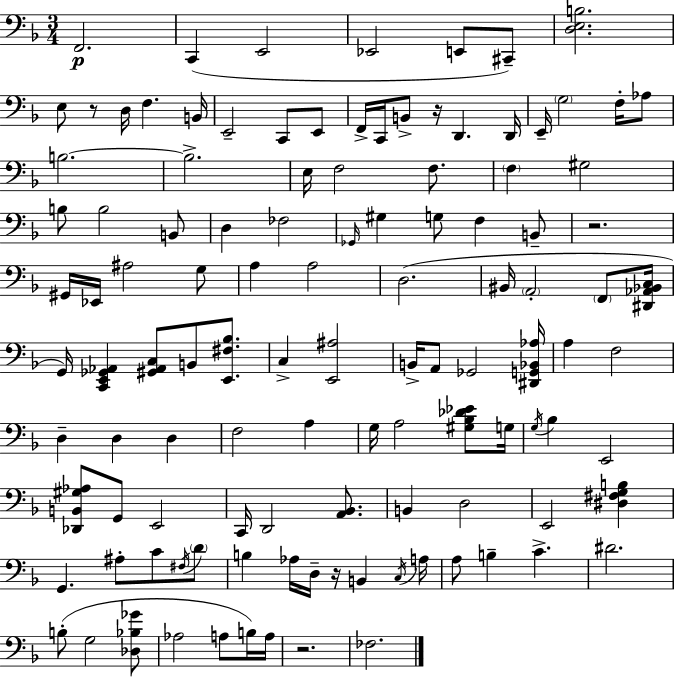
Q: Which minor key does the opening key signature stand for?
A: D minor